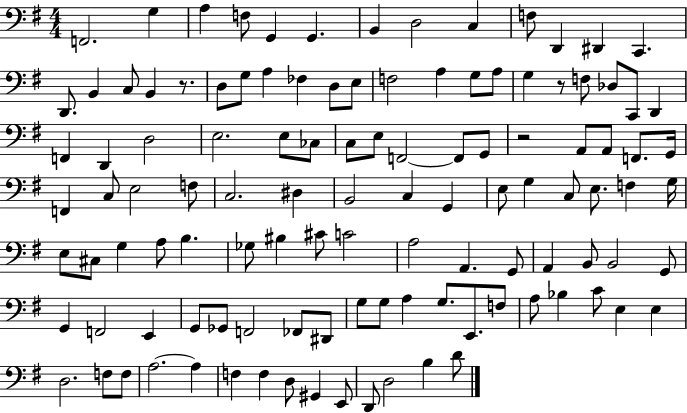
X:1
T:
M:4/4
L:1/8
K:G clef=bass
=F,,6 G,2 | A,2 =F, G,,2 G,,3 | B,,2 D,4 C,2 | =F, D,,2 ^D,,2 C,,3 |
D,,3/2 B,,2 C, B,,2 z3/2 | D, G, A,2 _F,2 D, E, | =F,4 A,2 G, A, | G,2 z =F, _D, C,, =D,,2 |
=F,,2 D,,2 D,4 | E,6 E, _C, | C, E, =F,,4- =F,, G,, | z4 A,, A,, =F,,3/2 G,,/2 |
=F,,2 C, E,4 =F, | C,6 ^D,2 | B,,4 C,2 G,,2 | E, G,2 C, E,3/2 =F,2 G,/2 |
E, ^C, G,2 A, B,3 | _G, ^B,2 ^C =C4 | A,4 A,,3 G,, | A,,2 B,, B,,4 G,, |
G,,2 =F,,4 E,,2 | G,, _G,, =F,,4 _F,, ^D,, | G, G, A,2 G,3/2 E,,3/2 =F, | A, _B,2 C E,2 E,2 |
D,6 =F, =F, | A,6- A,2 | =F,2 =F,2 D, ^G,,2 E,, | D,, D,4 B,2 D |]